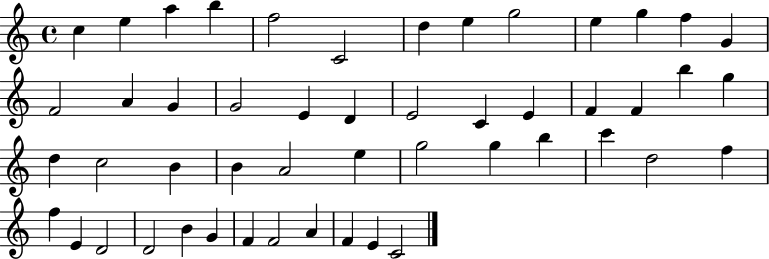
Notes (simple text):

C5/q E5/q A5/q B5/q F5/h C4/h D5/q E5/q G5/h E5/q G5/q F5/q G4/q F4/h A4/q G4/q G4/h E4/q D4/q E4/h C4/q E4/q F4/q F4/q B5/q G5/q D5/q C5/h B4/q B4/q A4/h E5/q G5/h G5/q B5/q C6/q D5/h F5/q F5/q E4/q D4/h D4/h B4/q G4/q F4/q F4/h A4/q F4/q E4/q C4/h